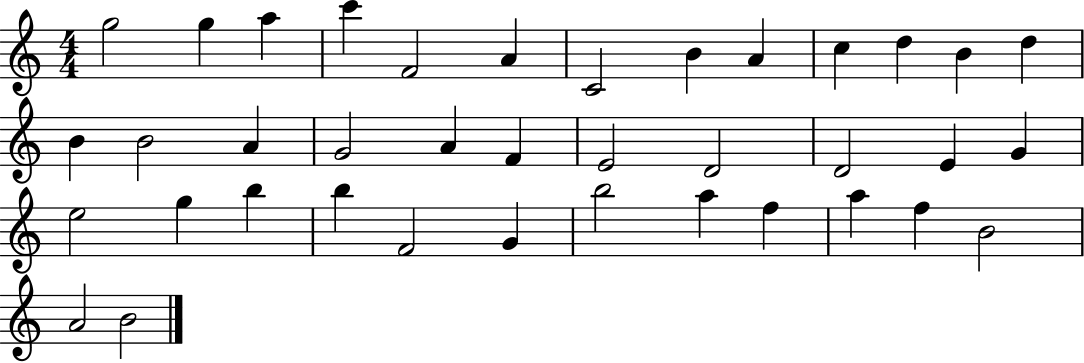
G5/h G5/q A5/q C6/q F4/h A4/q C4/h B4/q A4/q C5/q D5/q B4/q D5/q B4/q B4/h A4/q G4/h A4/q F4/q E4/h D4/h D4/h E4/q G4/q E5/h G5/q B5/q B5/q F4/h G4/q B5/h A5/q F5/q A5/q F5/q B4/h A4/h B4/h